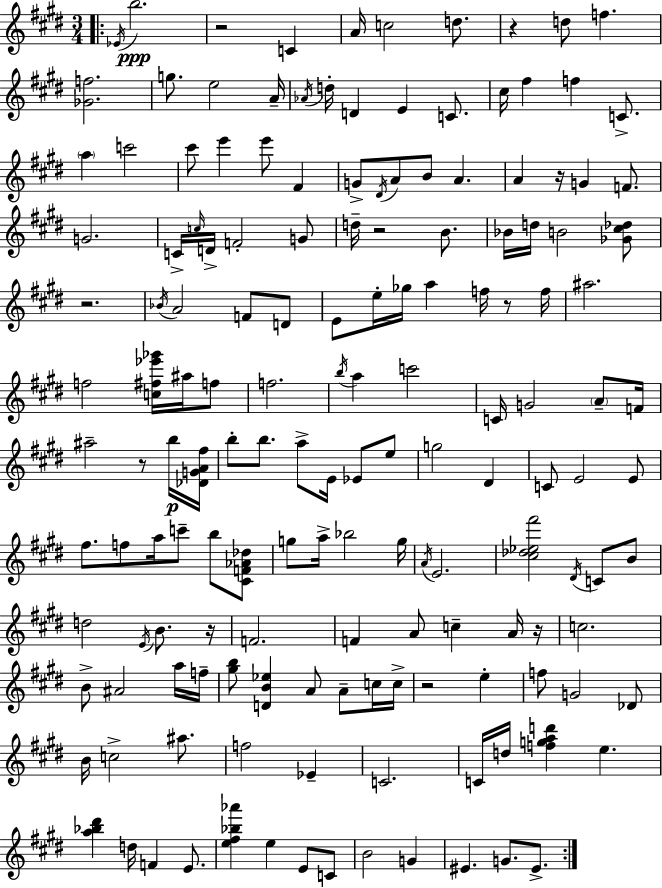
{Eb4/s} B5/h. R/h C4/q A4/s C5/h D5/e. R/q D5/e F5/q. [Gb4,F5]/h. G5/e. E5/h A4/s {Ab4/s} D5/s D4/q E4/q C4/e. C#5/s F#5/q F5/q C4/e. A5/q C6/h C#6/e E6/q E6/e F#4/q G4/e {D#4/s} A4/e B4/e A4/q. A4/q R/s G4/q F4/e. G4/h. C4/s {C5/s} D4/s F4/h G4/e D5/s R/h B4/e. Bb4/s D5/s B4/h [Gb4,C#5,Db5]/e R/h. {Bb4/s} A4/h F4/e D4/e E4/e E5/s Gb5/s A5/q F5/s R/e F5/s A#5/h. F5/h [C5,F#5,Eb6,Gb6]/s A#5/s F5/e F5/h. {B5/s} A5/q C6/h C4/s G4/h A4/e F4/s A#5/h R/e B5/s [Db4,G4,A4,F#5]/s B5/e B5/e. A5/e E4/s Eb4/e E5/e G5/h D#4/q C4/e E4/h E4/e F#5/e. F5/e A5/s C6/e B5/e [C#4,F4,Ab4,Db5]/e G5/e A5/s Bb5/h G5/s {A4/s} E4/h. [C#5,Db5,Eb5,F#6]/h {D#4/s} C4/e B4/e D5/h {E4/s} B4/e. R/s F4/h. F4/q A4/e C5/q A4/s R/s C5/h. B4/e A#4/h A5/s F5/s [G#5,B5]/e [D4,B4,Eb5]/q A4/e A4/e C5/s C5/s R/h E5/q F5/e G4/h Db4/e B4/s C5/h A#5/e. F5/h Eb4/q C4/h. C4/s D5/s [F5,G5,A5,D6]/q E5/q. [A5,Bb5,D#6]/q D5/s F4/q E4/e. [E5,F#5,Bb5,Ab6]/q E5/q E4/e C4/e B4/h G4/q E#4/q. G4/e. E#4/e.